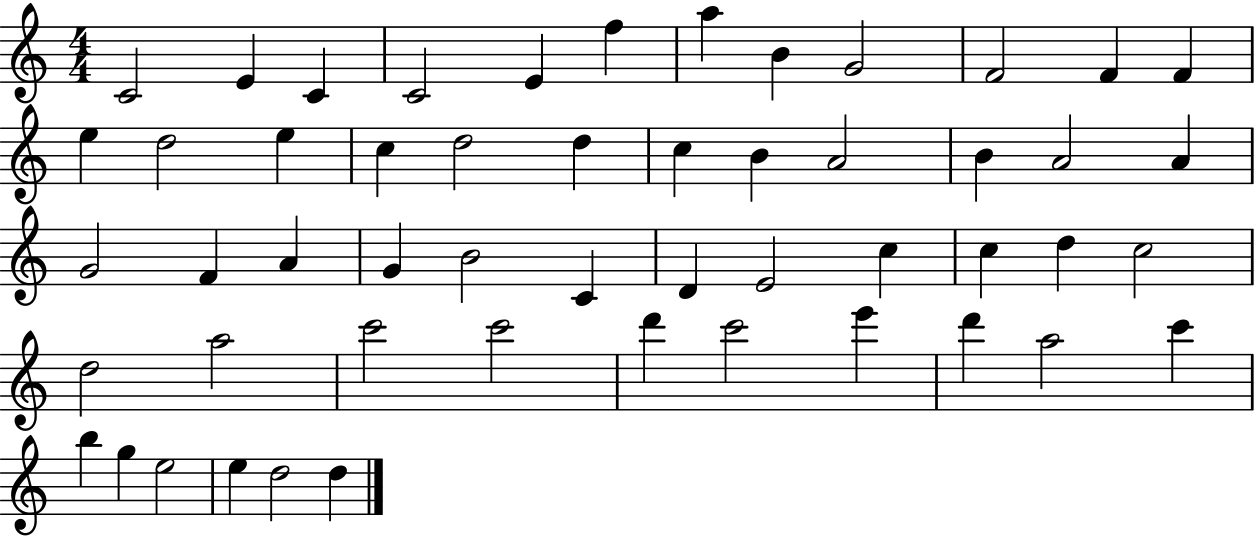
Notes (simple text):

C4/h E4/q C4/q C4/h E4/q F5/q A5/q B4/q G4/h F4/h F4/q F4/q E5/q D5/h E5/q C5/q D5/h D5/q C5/q B4/q A4/h B4/q A4/h A4/q G4/h F4/q A4/q G4/q B4/h C4/q D4/q E4/h C5/q C5/q D5/q C5/h D5/h A5/h C6/h C6/h D6/q C6/h E6/q D6/q A5/h C6/q B5/q G5/q E5/h E5/q D5/h D5/q